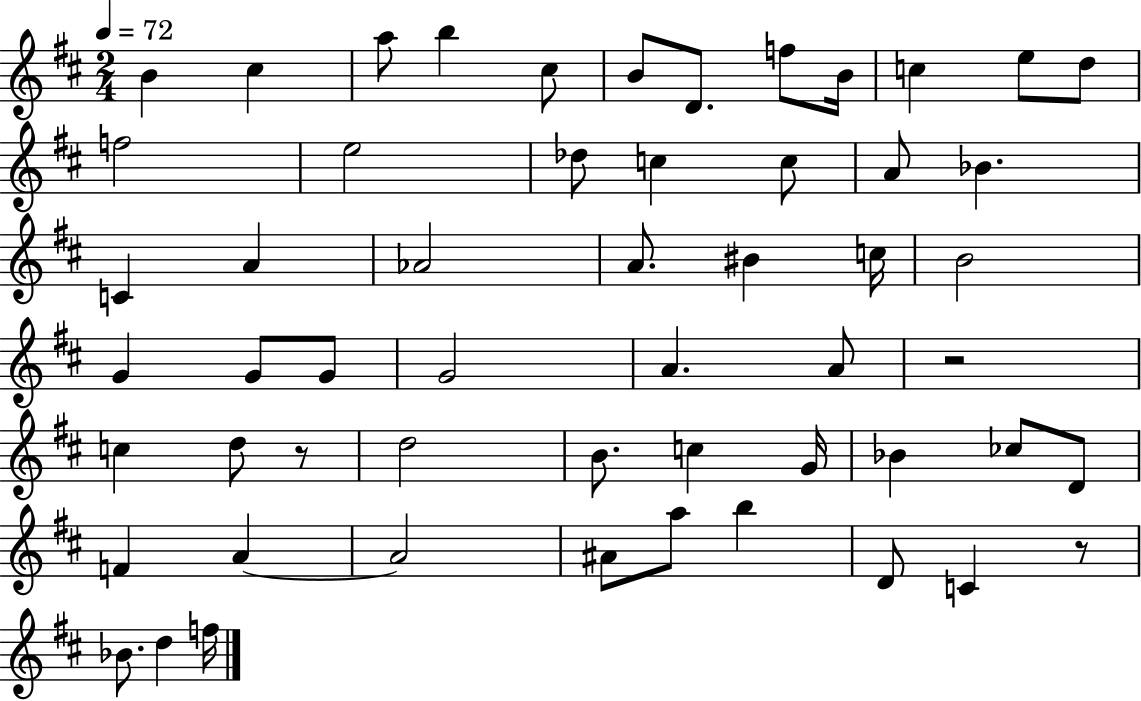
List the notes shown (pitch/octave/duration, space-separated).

B4/q C#5/q A5/e B5/q C#5/e B4/e D4/e. F5/e B4/s C5/q E5/e D5/e F5/h E5/h Db5/e C5/q C5/e A4/e Bb4/q. C4/q A4/q Ab4/h A4/e. B#4/q C5/s B4/h G4/q G4/e G4/e G4/h A4/q. A4/e R/h C5/q D5/e R/e D5/h B4/e. C5/q G4/s Bb4/q Cb5/e D4/e F4/q A4/q A4/h A#4/e A5/e B5/q D4/e C4/q R/e Bb4/e. D5/q F5/s